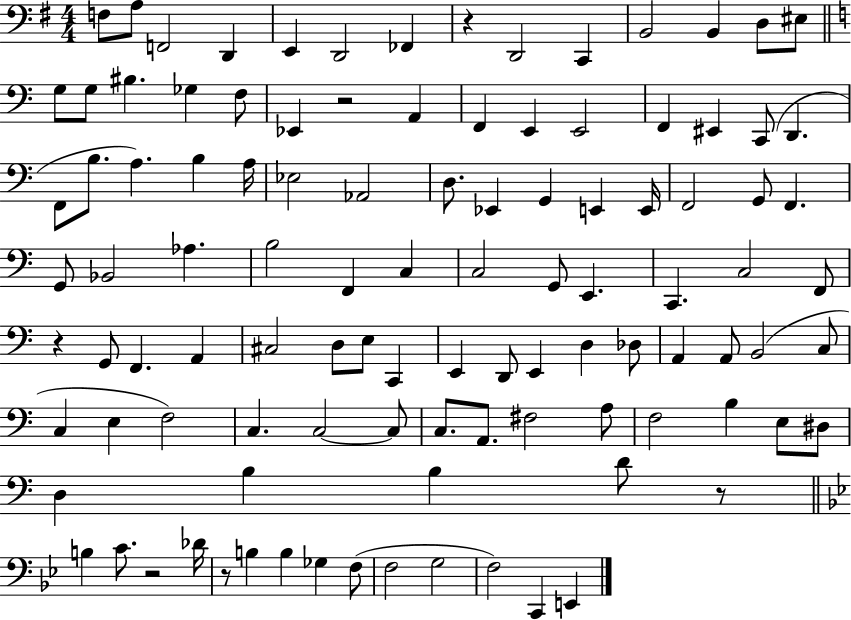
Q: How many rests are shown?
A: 6